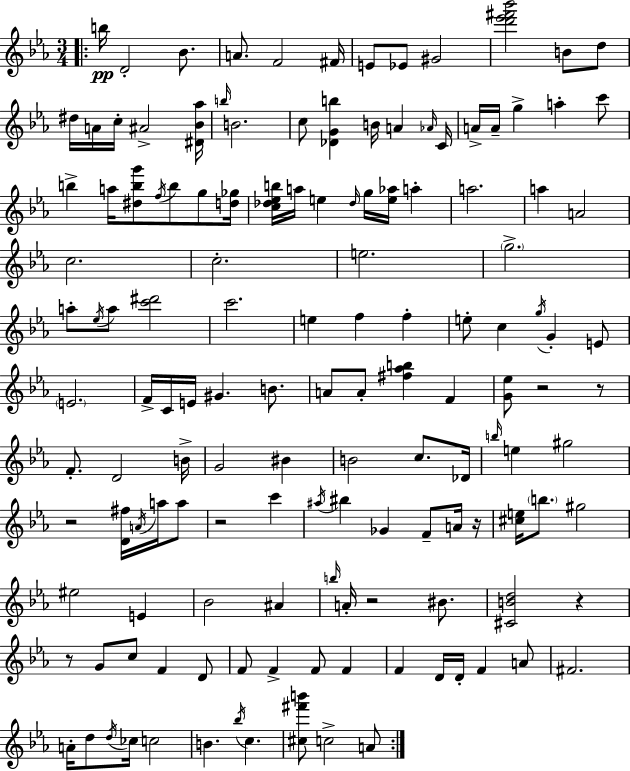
X:1
T:
M:3/4
L:1/8
K:Cm
|: !pp!=b/2 .D4 _B3/2 | =A3/2 F4 ^F/2 | =E _E ^G4 | [d'e'^f'b']4 =B d |
^d/2 =A/2 .c/2 !accent!^A4 [^DB_a]/2 | {=b/2} =B6 | c [_DG=b]2 =B/2 =A2 {_A/2} C/2 | !accent!=A/2 !tenuto!=A/2 !accent!g2 .=a2 c' |
!accent!=b2 =a/2 [^d=bg'] {/f/2} =b g [=d_g]/2 | [c_de=b]/2 =a/2 =e2 {_d/2} g/2 [=e_a]/2 .=a2 | =a6 | =a2 =A4 |
c6 | .c6 | =e6 | !accent!g6 |
.=a {/e/2} =a [c'^d']4 | c'6 | =e2 f2 .f2 | .=e c2 {/g/2} .G2 =E |
=E6 | !accent!F/2 C/2 =E/2 ^G3 =B3/2 | =A .=A [^f_a=b]2 =F2 | [Ge] z4 z |
.F3/2 D4 !accent!=B/2 | G4 ^B2 | =B4 c3/2 _D/2 | {=b/2} =e2 ^g4 |
z4 [D^f]/2 {/=A/2} =a/2 =a | z4 c'2 | {/^a/2} ^b2 _G2 !tenuto!F =A/2 z/2 | [^c=e]/2 =b3/2 ^g4 |
^e4 =E2 | B4 ^A2 | {=b/2} .=A/2 z4 ^B3/2 | [^C=Bd]4 z2 |
z G c F2 D | F !accent!F2 F F2 | F2 D/2 .D/2 F2 =A | ^F6 |
.=A/2 d {/d/2} _c/2 =c4 | =B3 {/_b/2} c3 | [^c^f'=b'] !accent!=c4 =A :|